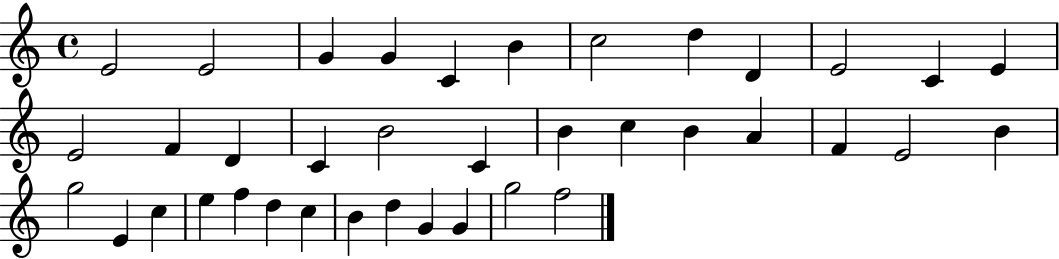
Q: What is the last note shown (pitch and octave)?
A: F5